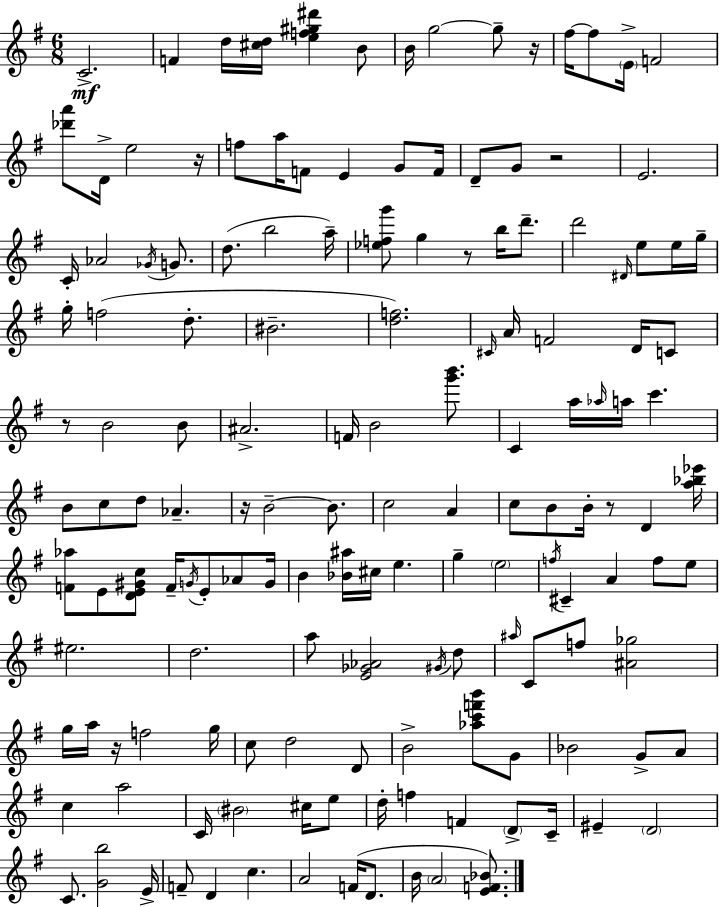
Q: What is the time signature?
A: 6/8